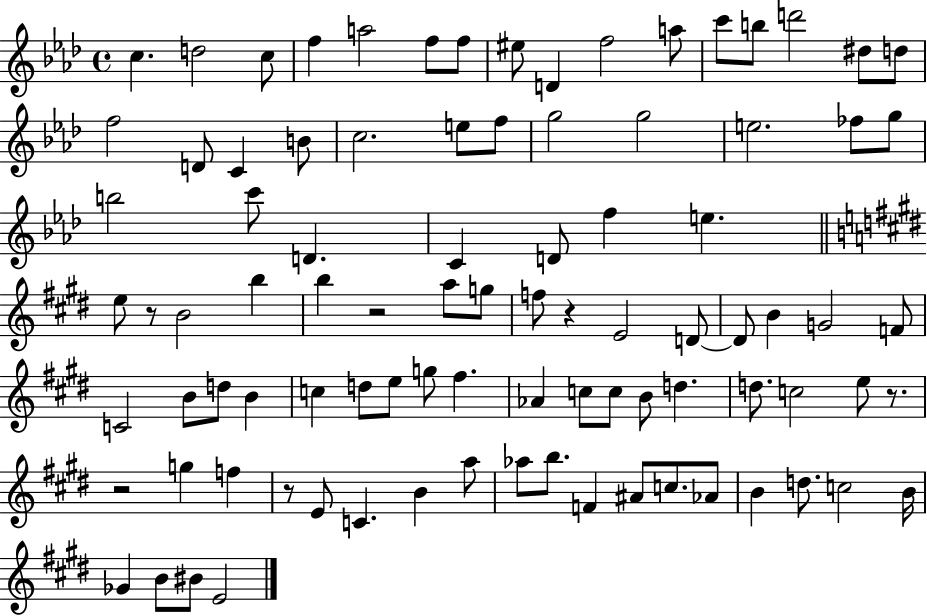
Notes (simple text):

C5/q. D5/h C5/e F5/q A5/h F5/e F5/e E#5/e D4/q F5/h A5/e C6/e B5/e D6/h D#5/e D5/e F5/h D4/e C4/q B4/e C5/h. E5/e F5/e G5/h G5/h E5/h. Fb5/e G5/e B5/h C6/e D4/q. C4/q D4/e F5/q E5/q. E5/e R/e B4/h B5/q B5/q R/h A5/e G5/e F5/e R/q E4/h D4/e D4/e B4/q G4/h F4/e C4/h B4/e D5/e B4/q C5/q D5/e E5/e G5/e F#5/q. Ab4/q C5/e C5/e B4/e D5/q. D5/e. C5/h E5/e R/e. R/h G5/q F5/q R/e E4/e C4/q. B4/q A5/e Ab5/e B5/e. F4/q A#4/e C5/e. Ab4/e B4/q D5/e. C5/h B4/s Gb4/q B4/e B#4/e E4/h